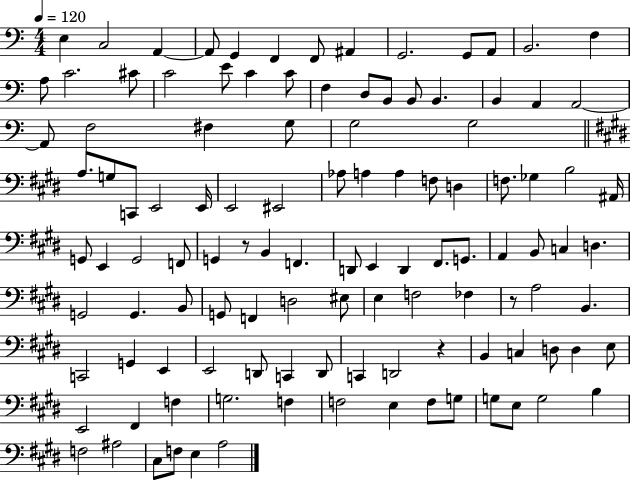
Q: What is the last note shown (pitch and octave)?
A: A3